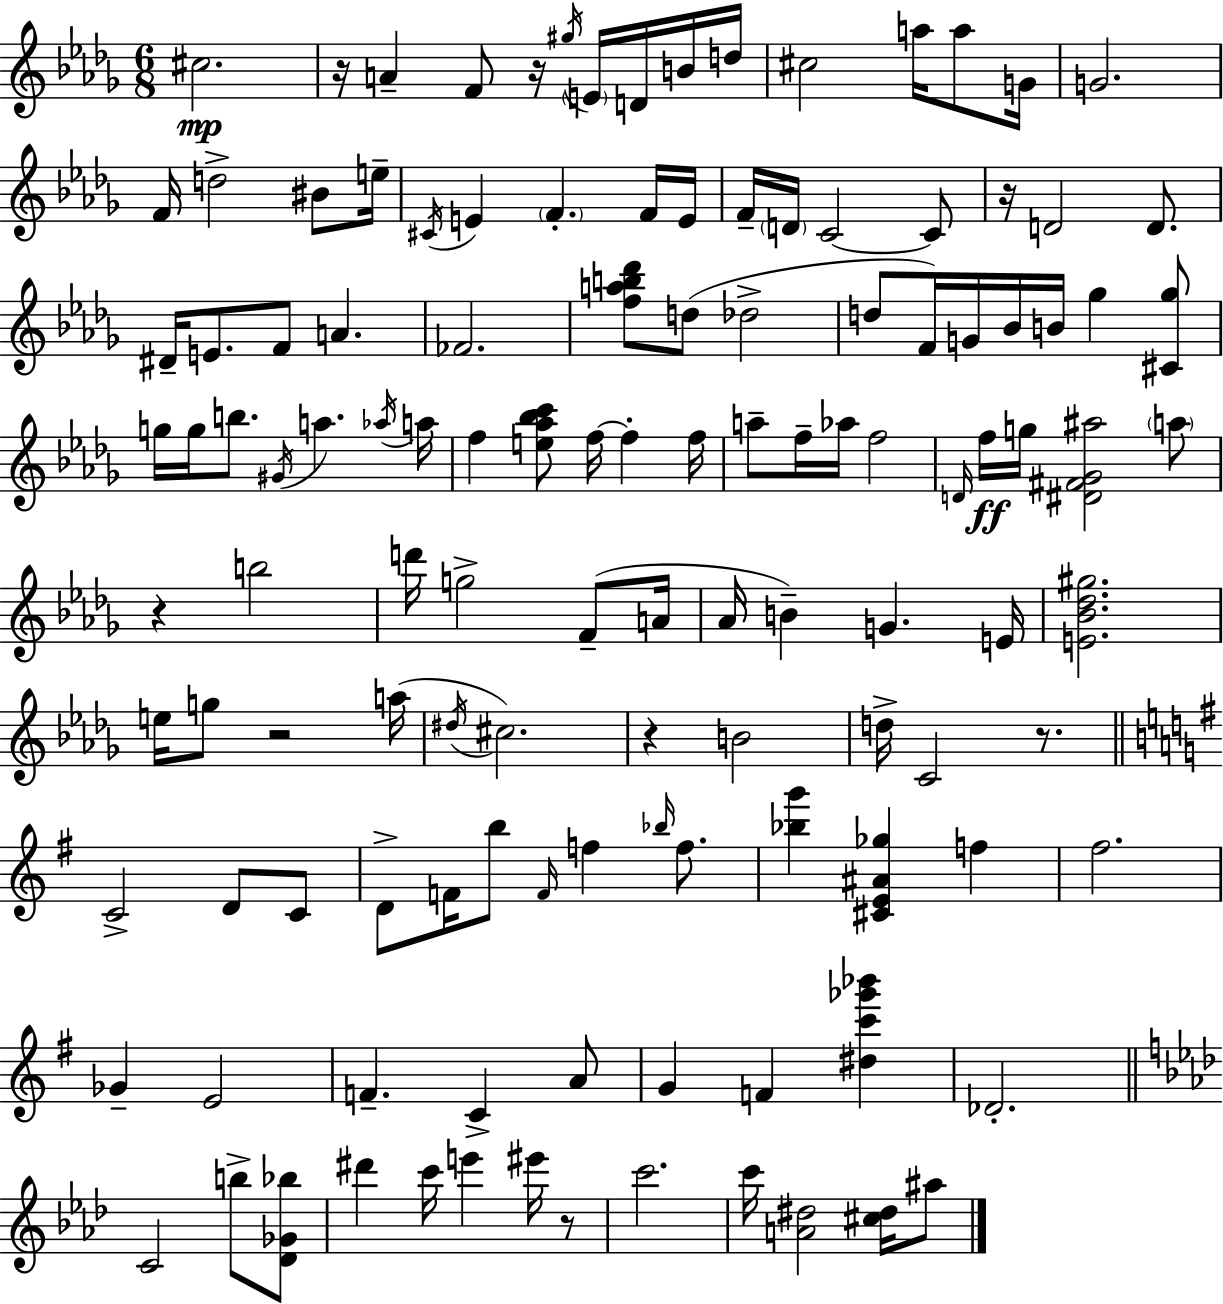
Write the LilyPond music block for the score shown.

{
  \clef treble
  \numericTimeSignature
  \time 6/8
  \key bes \minor
  cis''2.\mp | r16 a'4-- f'8 r16 \acciaccatura { gis''16 } \parenthesize e'16 d'16 b'16 d''16 | cis''2 a''16 a''8 g'16 | g'2. | \break f'16 d''2-> bis'8 e''16-- | \acciaccatura { cis'16 } e'4 \parenthesize f'4.-. f'16 e'16 | f'16-- \parenthesize d'16 c'2~ c'8 | r16 d'2 d'8. | \break dis'16-- e'8. f'8 a'4. | fes'2. | <f'' a'' b'' des'''>8 d''8( des''2-> | d''8 f'16) g'16 bes'16 b'16 ges''4 <cis' ges''>8 | \break g''16 g''16 b''8. \acciaccatura { gis'16 } a''4. \acciaccatura { aes''16 } a''16 | f''4 <e'' aes'' bes'' c'''>8 f''16~ f''4-. f''16 | a''8-- f''16-- aes''16 f''2 | \grace { d'16 }\ff f''16 g''16 <dis' fis' ges' ais''>2 \parenthesize a''8 | \break r4 b''2 | d'''16 g''2-> f'8--( a'16 | aes'16 b'4--) g'4. e'16 | <e' bes' des'' gis''>2. | \break e''16 g''8 r2 a''16( | \acciaccatura { dis''16 } cis''2.) | r4 b'2 | d''16-> c'2 r8. | \break \bar "||" \break \key e \minor c'2-> d'8 c'8 | d'8-> f'16 b''8 \grace { f'16 } f''4 \grace { bes''16 } f''8. | <bes'' g'''>4 <cis' e' ais' ges''>4 f''4 | fis''2. | \break ges'4-- e'2 | f'4.-- c'4-> a'8 | g'4 f'4 <dis'' c''' ges''' bes'''>4 | des'2.-. | \break \bar "||" \break \key f \minor c'2 b''8-> <des' ges' bes''>8 | dis'''4 c'''16 e'''4 eis'''16 r8 | c'''2. | c'''16 <a' dis''>2 <cis'' dis''>16 ais''8 | \break \bar "|."
}